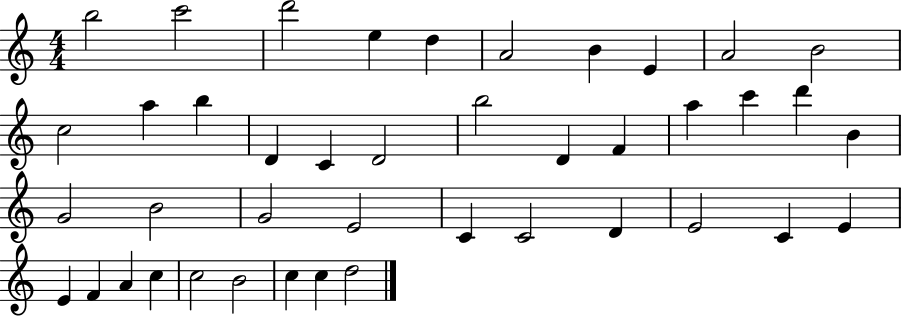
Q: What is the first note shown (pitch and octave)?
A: B5